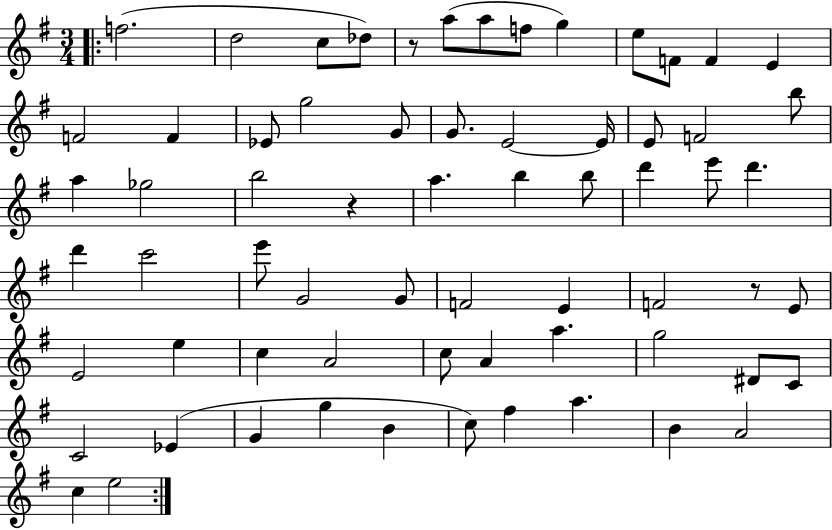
{
  \clef treble
  \numericTimeSignature
  \time 3/4
  \key g \major
  \repeat volta 2 { \bar ".|:" f''2.( | d''2 c''8 des''8) | r8 a''8( a''8 f''8 g''4) | e''8 f'8 f'4 e'4 | \break f'2 f'4 | ees'8 g''2 g'8 | g'8. e'2~ e'16 | e'8 f'2 b''8 | \break a''4 ges''2 | b''2 r4 | a''4. b''4 b''8 | d'''4 e'''8 d'''4. | \break d'''4 c'''2 | e'''8 g'2 g'8 | f'2 e'4 | f'2 r8 e'8 | \break e'2 e''4 | c''4 a'2 | c''8 a'4 a''4. | g''2 dis'8 c'8 | \break c'2 ees'4( | g'4 g''4 b'4 | c''8) fis''4 a''4. | b'4 a'2 | \break c''4 e''2 | }
}